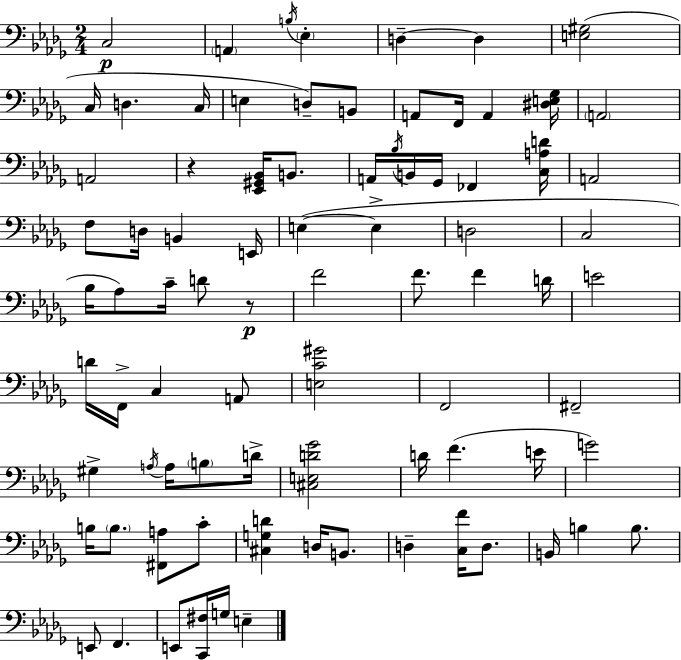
{
  \clef bass
  \numericTimeSignature
  \time 2/4
  \key bes \minor
  c2\p | \parenthesize a,4 \acciaccatura { b16 } \parenthesize ees4-. | d4--~ d4 | <e gis>2( | \break c16 d4. c16 | e4 d8--) b,8 | a,8 f,16 a,4 <dis e ges>16 | \parenthesize a,2 | \break a,2 | r4 <ees, gis, bes,>16 b,8. | a,16 \acciaccatura { bes16 } b,16 ges,16 fes,4 <c a d'>16 | a,2 | \break f8 d16 b,4 e,16 | e4~( e4-> | d2 | c2 | \break bes16 aes8) c'16-- d'8 r8\p | f'2 | f'8. f'4 d'16 | e'2 | \break d'16 f,16-> c4 a,8 | <e c' gis'>2 | f,2 | fis,2-- | \break gis4-> \acciaccatura { a16 } a16 \parenthesize b8 d'16-> | <cis e d' ges'>2 | d'16 f'4.( e'16 | g'2) | \break b16 \parenthesize b8. <fis, a>8 c'8-. | <cis g d'>4 d16 b,8. | d4-- <c f'>16 d8. | b,16 b4 b8. | \break e,8 f,4. | e,8 <c, fis>16 g16 e4-- | \bar "|."
}